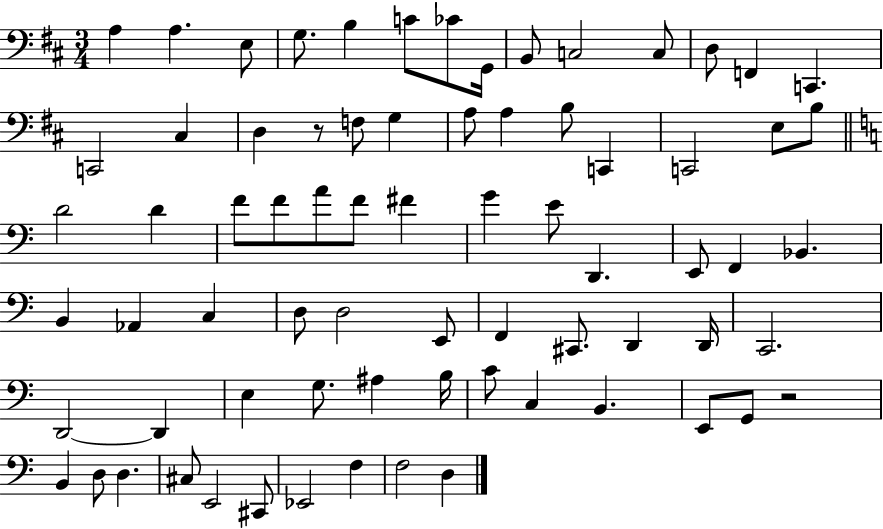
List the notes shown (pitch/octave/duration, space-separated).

A3/q A3/q. E3/e G3/e. B3/q C4/e Cb4/e G2/s B2/e C3/h C3/e D3/e F2/q C2/q. C2/h C#3/q D3/q R/e F3/e G3/q A3/e A3/q B3/e C2/q C2/h E3/e B3/e D4/h D4/q F4/e F4/e A4/e F4/e F#4/q G4/q E4/e D2/q. E2/e F2/q Bb2/q. B2/q Ab2/q C3/q D3/e D3/h E2/e F2/q C#2/e. D2/q D2/s C2/h. D2/h D2/q E3/q G3/e. A#3/q B3/s C4/e C3/q B2/q. E2/e G2/e R/h B2/q D3/e D3/q. C#3/e E2/h C#2/e Eb2/h F3/q F3/h D3/q